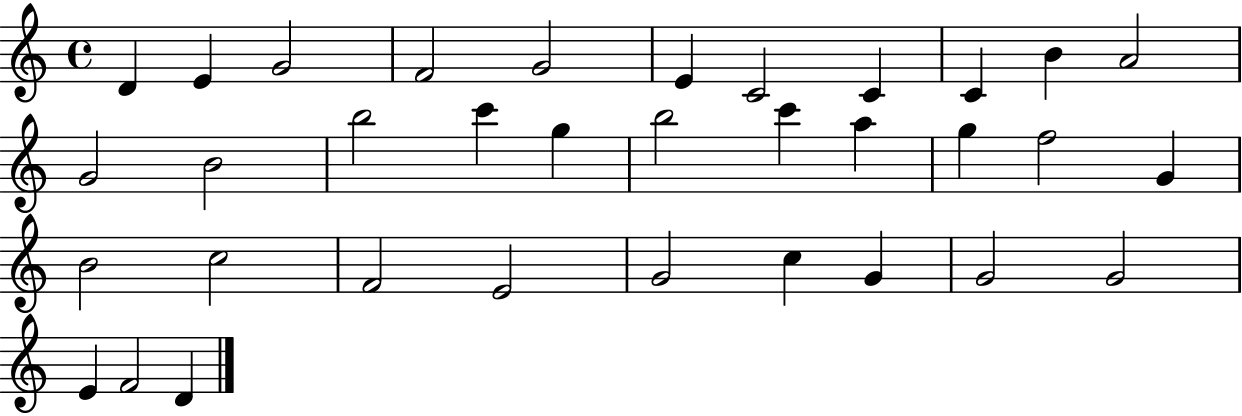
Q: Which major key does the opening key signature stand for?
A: C major